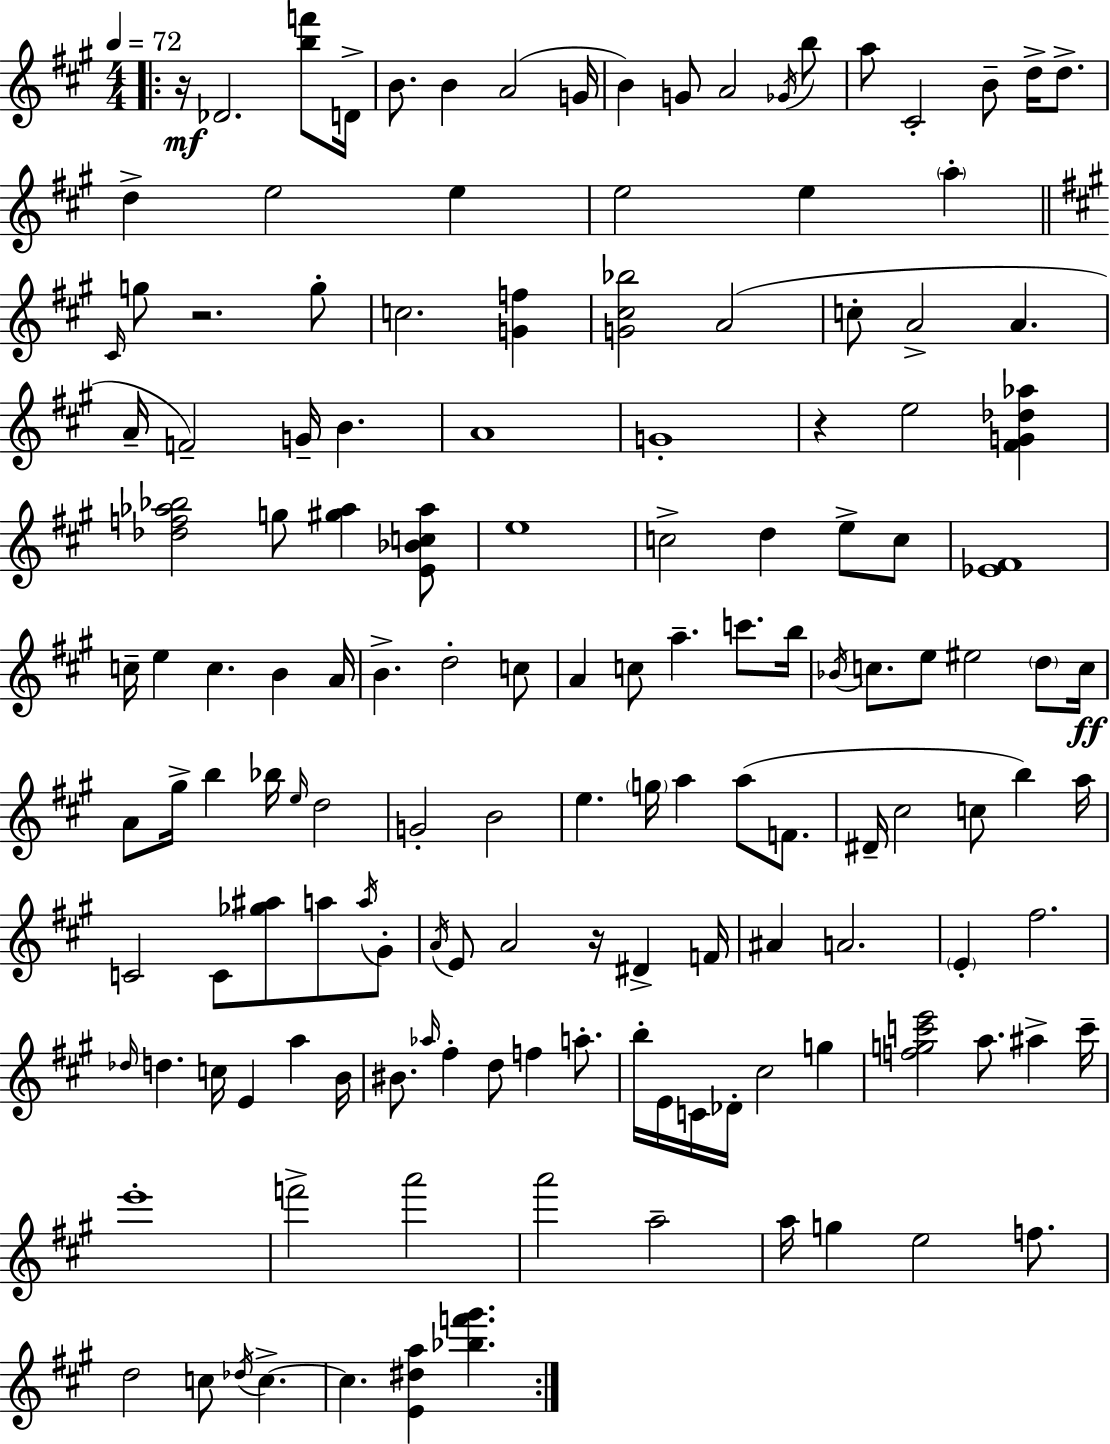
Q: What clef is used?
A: treble